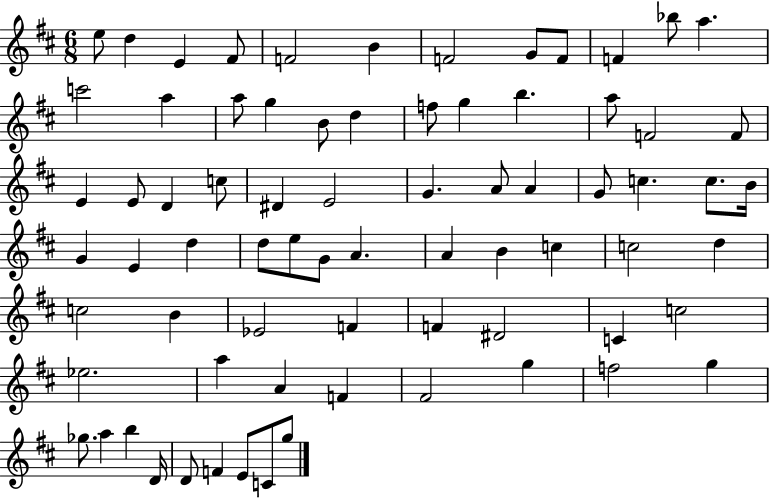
{
  \clef treble
  \numericTimeSignature
  \time 6/8
  \key d \major
  e''8 d''4 e'4 fis'8 | f'2 b'4 | f'2 g'8 f'8 | f'4 bes''8 a''4. | \break c'''2 a''4 | a''8 g''4 b'8 d''4 | f''8 g''4 b''4. | a''8 f'2 f'8 | \break e'4 e'8 d'4 c''8 | dis'4 e'2 | g'4. a'8 a'4 | g'8 c''4. c''8. b'16 | \break g'4 e'4 d''4 | d''8 e''8 g'8 a'4. | a'4 b'4 c''4 | c''2 d''4 | \break c''2 b'4 | ees'2 f'4 | f'4 dis'2 | c'4 c''2 | \break ees''2. | a''4 a'4 f'4 | fis'2 g''4 | f''2 g''4 | \break ges''8. a''4 b''4 d'16 | d'8 f'4 e'8 c'8 g''8 | \bar "|."
}